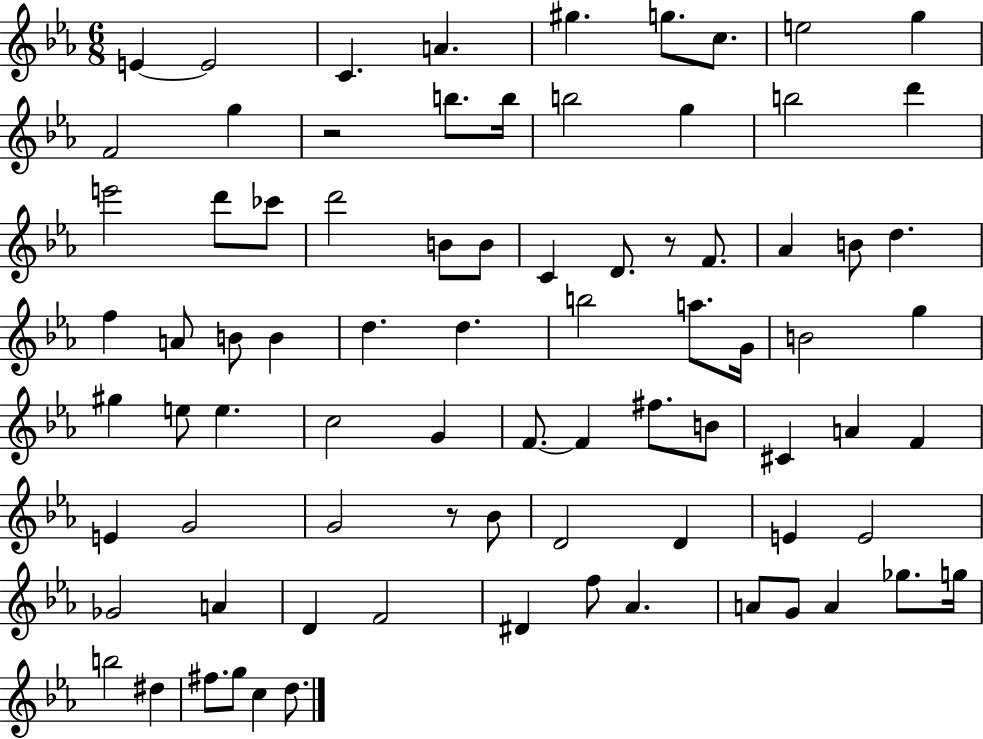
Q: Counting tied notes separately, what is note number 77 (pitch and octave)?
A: C5